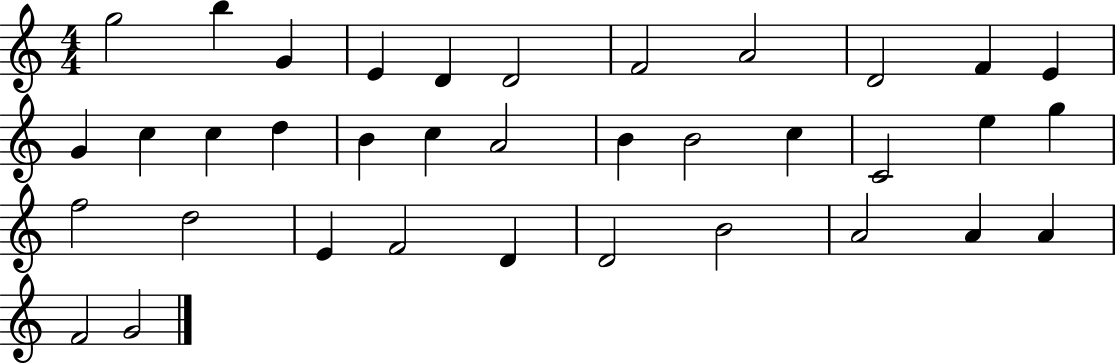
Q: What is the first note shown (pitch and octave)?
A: G5